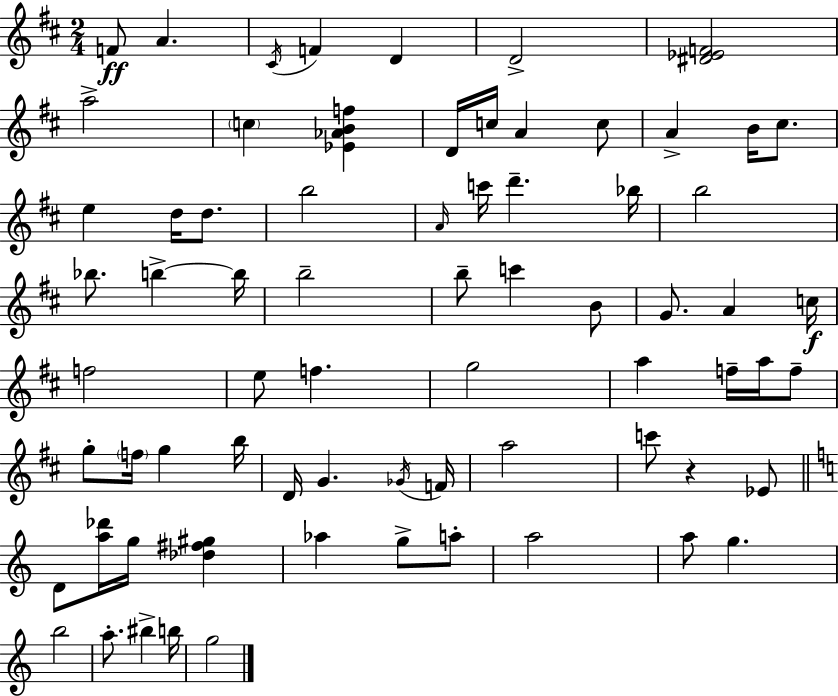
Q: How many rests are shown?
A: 1